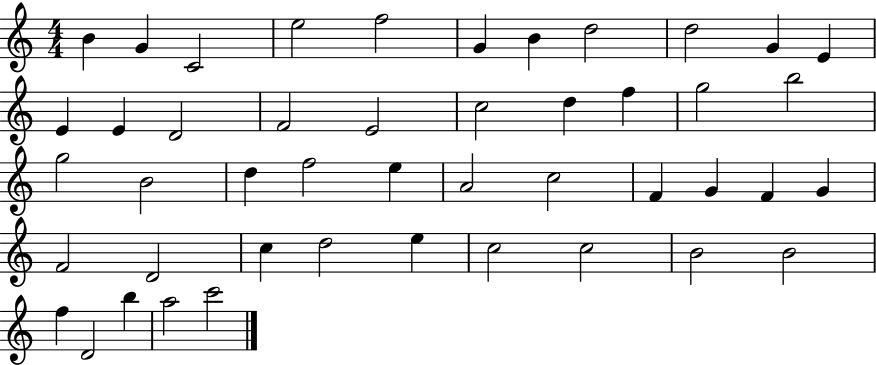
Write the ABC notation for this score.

X:1
T:
M:4/4
L:1/8
K:C
B2 G2 C4 | e4 f4 | G2 B2 d4 | d4 G2 E2 |
E2 E2 D4 | F4 E4 | c4 d2 f2 | g4 b4 |
g4 B4 | d2 f4 e2 | A4 c4 | F2 G2 F2 G2 |
F4 D4 | c2 d4 e2 | c4 c4 | B4 B4 |
f2 D4 b2 | a4 c'4 |]